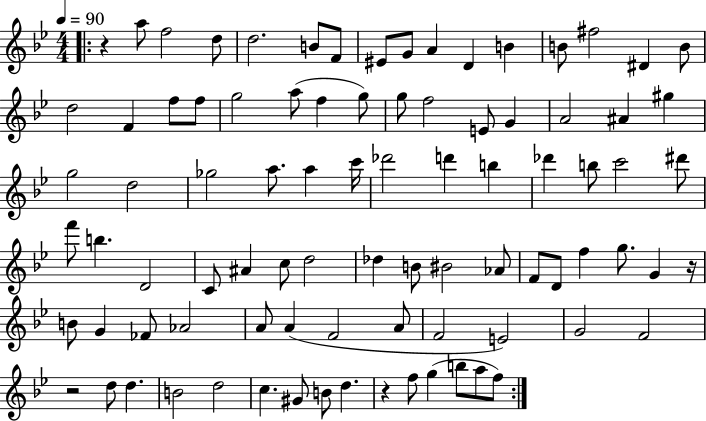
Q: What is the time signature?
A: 4/4